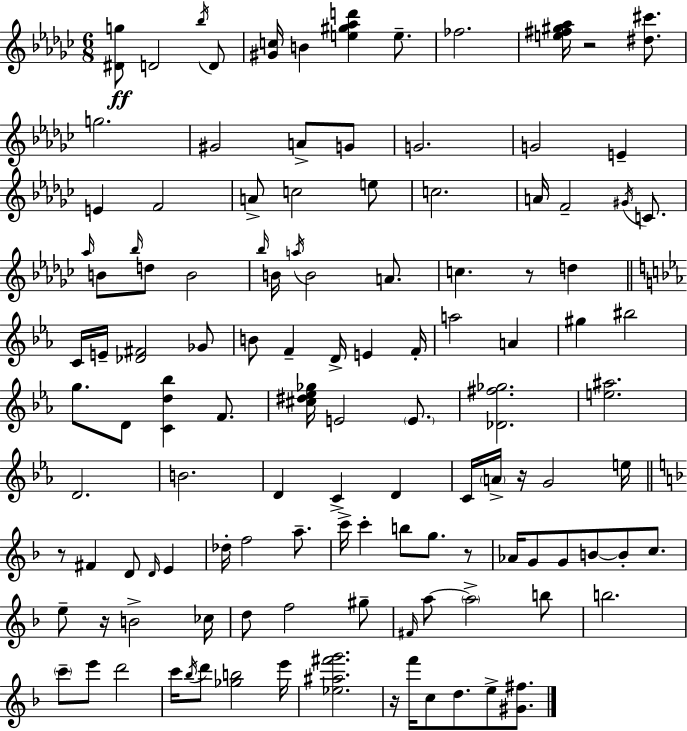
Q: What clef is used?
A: treble